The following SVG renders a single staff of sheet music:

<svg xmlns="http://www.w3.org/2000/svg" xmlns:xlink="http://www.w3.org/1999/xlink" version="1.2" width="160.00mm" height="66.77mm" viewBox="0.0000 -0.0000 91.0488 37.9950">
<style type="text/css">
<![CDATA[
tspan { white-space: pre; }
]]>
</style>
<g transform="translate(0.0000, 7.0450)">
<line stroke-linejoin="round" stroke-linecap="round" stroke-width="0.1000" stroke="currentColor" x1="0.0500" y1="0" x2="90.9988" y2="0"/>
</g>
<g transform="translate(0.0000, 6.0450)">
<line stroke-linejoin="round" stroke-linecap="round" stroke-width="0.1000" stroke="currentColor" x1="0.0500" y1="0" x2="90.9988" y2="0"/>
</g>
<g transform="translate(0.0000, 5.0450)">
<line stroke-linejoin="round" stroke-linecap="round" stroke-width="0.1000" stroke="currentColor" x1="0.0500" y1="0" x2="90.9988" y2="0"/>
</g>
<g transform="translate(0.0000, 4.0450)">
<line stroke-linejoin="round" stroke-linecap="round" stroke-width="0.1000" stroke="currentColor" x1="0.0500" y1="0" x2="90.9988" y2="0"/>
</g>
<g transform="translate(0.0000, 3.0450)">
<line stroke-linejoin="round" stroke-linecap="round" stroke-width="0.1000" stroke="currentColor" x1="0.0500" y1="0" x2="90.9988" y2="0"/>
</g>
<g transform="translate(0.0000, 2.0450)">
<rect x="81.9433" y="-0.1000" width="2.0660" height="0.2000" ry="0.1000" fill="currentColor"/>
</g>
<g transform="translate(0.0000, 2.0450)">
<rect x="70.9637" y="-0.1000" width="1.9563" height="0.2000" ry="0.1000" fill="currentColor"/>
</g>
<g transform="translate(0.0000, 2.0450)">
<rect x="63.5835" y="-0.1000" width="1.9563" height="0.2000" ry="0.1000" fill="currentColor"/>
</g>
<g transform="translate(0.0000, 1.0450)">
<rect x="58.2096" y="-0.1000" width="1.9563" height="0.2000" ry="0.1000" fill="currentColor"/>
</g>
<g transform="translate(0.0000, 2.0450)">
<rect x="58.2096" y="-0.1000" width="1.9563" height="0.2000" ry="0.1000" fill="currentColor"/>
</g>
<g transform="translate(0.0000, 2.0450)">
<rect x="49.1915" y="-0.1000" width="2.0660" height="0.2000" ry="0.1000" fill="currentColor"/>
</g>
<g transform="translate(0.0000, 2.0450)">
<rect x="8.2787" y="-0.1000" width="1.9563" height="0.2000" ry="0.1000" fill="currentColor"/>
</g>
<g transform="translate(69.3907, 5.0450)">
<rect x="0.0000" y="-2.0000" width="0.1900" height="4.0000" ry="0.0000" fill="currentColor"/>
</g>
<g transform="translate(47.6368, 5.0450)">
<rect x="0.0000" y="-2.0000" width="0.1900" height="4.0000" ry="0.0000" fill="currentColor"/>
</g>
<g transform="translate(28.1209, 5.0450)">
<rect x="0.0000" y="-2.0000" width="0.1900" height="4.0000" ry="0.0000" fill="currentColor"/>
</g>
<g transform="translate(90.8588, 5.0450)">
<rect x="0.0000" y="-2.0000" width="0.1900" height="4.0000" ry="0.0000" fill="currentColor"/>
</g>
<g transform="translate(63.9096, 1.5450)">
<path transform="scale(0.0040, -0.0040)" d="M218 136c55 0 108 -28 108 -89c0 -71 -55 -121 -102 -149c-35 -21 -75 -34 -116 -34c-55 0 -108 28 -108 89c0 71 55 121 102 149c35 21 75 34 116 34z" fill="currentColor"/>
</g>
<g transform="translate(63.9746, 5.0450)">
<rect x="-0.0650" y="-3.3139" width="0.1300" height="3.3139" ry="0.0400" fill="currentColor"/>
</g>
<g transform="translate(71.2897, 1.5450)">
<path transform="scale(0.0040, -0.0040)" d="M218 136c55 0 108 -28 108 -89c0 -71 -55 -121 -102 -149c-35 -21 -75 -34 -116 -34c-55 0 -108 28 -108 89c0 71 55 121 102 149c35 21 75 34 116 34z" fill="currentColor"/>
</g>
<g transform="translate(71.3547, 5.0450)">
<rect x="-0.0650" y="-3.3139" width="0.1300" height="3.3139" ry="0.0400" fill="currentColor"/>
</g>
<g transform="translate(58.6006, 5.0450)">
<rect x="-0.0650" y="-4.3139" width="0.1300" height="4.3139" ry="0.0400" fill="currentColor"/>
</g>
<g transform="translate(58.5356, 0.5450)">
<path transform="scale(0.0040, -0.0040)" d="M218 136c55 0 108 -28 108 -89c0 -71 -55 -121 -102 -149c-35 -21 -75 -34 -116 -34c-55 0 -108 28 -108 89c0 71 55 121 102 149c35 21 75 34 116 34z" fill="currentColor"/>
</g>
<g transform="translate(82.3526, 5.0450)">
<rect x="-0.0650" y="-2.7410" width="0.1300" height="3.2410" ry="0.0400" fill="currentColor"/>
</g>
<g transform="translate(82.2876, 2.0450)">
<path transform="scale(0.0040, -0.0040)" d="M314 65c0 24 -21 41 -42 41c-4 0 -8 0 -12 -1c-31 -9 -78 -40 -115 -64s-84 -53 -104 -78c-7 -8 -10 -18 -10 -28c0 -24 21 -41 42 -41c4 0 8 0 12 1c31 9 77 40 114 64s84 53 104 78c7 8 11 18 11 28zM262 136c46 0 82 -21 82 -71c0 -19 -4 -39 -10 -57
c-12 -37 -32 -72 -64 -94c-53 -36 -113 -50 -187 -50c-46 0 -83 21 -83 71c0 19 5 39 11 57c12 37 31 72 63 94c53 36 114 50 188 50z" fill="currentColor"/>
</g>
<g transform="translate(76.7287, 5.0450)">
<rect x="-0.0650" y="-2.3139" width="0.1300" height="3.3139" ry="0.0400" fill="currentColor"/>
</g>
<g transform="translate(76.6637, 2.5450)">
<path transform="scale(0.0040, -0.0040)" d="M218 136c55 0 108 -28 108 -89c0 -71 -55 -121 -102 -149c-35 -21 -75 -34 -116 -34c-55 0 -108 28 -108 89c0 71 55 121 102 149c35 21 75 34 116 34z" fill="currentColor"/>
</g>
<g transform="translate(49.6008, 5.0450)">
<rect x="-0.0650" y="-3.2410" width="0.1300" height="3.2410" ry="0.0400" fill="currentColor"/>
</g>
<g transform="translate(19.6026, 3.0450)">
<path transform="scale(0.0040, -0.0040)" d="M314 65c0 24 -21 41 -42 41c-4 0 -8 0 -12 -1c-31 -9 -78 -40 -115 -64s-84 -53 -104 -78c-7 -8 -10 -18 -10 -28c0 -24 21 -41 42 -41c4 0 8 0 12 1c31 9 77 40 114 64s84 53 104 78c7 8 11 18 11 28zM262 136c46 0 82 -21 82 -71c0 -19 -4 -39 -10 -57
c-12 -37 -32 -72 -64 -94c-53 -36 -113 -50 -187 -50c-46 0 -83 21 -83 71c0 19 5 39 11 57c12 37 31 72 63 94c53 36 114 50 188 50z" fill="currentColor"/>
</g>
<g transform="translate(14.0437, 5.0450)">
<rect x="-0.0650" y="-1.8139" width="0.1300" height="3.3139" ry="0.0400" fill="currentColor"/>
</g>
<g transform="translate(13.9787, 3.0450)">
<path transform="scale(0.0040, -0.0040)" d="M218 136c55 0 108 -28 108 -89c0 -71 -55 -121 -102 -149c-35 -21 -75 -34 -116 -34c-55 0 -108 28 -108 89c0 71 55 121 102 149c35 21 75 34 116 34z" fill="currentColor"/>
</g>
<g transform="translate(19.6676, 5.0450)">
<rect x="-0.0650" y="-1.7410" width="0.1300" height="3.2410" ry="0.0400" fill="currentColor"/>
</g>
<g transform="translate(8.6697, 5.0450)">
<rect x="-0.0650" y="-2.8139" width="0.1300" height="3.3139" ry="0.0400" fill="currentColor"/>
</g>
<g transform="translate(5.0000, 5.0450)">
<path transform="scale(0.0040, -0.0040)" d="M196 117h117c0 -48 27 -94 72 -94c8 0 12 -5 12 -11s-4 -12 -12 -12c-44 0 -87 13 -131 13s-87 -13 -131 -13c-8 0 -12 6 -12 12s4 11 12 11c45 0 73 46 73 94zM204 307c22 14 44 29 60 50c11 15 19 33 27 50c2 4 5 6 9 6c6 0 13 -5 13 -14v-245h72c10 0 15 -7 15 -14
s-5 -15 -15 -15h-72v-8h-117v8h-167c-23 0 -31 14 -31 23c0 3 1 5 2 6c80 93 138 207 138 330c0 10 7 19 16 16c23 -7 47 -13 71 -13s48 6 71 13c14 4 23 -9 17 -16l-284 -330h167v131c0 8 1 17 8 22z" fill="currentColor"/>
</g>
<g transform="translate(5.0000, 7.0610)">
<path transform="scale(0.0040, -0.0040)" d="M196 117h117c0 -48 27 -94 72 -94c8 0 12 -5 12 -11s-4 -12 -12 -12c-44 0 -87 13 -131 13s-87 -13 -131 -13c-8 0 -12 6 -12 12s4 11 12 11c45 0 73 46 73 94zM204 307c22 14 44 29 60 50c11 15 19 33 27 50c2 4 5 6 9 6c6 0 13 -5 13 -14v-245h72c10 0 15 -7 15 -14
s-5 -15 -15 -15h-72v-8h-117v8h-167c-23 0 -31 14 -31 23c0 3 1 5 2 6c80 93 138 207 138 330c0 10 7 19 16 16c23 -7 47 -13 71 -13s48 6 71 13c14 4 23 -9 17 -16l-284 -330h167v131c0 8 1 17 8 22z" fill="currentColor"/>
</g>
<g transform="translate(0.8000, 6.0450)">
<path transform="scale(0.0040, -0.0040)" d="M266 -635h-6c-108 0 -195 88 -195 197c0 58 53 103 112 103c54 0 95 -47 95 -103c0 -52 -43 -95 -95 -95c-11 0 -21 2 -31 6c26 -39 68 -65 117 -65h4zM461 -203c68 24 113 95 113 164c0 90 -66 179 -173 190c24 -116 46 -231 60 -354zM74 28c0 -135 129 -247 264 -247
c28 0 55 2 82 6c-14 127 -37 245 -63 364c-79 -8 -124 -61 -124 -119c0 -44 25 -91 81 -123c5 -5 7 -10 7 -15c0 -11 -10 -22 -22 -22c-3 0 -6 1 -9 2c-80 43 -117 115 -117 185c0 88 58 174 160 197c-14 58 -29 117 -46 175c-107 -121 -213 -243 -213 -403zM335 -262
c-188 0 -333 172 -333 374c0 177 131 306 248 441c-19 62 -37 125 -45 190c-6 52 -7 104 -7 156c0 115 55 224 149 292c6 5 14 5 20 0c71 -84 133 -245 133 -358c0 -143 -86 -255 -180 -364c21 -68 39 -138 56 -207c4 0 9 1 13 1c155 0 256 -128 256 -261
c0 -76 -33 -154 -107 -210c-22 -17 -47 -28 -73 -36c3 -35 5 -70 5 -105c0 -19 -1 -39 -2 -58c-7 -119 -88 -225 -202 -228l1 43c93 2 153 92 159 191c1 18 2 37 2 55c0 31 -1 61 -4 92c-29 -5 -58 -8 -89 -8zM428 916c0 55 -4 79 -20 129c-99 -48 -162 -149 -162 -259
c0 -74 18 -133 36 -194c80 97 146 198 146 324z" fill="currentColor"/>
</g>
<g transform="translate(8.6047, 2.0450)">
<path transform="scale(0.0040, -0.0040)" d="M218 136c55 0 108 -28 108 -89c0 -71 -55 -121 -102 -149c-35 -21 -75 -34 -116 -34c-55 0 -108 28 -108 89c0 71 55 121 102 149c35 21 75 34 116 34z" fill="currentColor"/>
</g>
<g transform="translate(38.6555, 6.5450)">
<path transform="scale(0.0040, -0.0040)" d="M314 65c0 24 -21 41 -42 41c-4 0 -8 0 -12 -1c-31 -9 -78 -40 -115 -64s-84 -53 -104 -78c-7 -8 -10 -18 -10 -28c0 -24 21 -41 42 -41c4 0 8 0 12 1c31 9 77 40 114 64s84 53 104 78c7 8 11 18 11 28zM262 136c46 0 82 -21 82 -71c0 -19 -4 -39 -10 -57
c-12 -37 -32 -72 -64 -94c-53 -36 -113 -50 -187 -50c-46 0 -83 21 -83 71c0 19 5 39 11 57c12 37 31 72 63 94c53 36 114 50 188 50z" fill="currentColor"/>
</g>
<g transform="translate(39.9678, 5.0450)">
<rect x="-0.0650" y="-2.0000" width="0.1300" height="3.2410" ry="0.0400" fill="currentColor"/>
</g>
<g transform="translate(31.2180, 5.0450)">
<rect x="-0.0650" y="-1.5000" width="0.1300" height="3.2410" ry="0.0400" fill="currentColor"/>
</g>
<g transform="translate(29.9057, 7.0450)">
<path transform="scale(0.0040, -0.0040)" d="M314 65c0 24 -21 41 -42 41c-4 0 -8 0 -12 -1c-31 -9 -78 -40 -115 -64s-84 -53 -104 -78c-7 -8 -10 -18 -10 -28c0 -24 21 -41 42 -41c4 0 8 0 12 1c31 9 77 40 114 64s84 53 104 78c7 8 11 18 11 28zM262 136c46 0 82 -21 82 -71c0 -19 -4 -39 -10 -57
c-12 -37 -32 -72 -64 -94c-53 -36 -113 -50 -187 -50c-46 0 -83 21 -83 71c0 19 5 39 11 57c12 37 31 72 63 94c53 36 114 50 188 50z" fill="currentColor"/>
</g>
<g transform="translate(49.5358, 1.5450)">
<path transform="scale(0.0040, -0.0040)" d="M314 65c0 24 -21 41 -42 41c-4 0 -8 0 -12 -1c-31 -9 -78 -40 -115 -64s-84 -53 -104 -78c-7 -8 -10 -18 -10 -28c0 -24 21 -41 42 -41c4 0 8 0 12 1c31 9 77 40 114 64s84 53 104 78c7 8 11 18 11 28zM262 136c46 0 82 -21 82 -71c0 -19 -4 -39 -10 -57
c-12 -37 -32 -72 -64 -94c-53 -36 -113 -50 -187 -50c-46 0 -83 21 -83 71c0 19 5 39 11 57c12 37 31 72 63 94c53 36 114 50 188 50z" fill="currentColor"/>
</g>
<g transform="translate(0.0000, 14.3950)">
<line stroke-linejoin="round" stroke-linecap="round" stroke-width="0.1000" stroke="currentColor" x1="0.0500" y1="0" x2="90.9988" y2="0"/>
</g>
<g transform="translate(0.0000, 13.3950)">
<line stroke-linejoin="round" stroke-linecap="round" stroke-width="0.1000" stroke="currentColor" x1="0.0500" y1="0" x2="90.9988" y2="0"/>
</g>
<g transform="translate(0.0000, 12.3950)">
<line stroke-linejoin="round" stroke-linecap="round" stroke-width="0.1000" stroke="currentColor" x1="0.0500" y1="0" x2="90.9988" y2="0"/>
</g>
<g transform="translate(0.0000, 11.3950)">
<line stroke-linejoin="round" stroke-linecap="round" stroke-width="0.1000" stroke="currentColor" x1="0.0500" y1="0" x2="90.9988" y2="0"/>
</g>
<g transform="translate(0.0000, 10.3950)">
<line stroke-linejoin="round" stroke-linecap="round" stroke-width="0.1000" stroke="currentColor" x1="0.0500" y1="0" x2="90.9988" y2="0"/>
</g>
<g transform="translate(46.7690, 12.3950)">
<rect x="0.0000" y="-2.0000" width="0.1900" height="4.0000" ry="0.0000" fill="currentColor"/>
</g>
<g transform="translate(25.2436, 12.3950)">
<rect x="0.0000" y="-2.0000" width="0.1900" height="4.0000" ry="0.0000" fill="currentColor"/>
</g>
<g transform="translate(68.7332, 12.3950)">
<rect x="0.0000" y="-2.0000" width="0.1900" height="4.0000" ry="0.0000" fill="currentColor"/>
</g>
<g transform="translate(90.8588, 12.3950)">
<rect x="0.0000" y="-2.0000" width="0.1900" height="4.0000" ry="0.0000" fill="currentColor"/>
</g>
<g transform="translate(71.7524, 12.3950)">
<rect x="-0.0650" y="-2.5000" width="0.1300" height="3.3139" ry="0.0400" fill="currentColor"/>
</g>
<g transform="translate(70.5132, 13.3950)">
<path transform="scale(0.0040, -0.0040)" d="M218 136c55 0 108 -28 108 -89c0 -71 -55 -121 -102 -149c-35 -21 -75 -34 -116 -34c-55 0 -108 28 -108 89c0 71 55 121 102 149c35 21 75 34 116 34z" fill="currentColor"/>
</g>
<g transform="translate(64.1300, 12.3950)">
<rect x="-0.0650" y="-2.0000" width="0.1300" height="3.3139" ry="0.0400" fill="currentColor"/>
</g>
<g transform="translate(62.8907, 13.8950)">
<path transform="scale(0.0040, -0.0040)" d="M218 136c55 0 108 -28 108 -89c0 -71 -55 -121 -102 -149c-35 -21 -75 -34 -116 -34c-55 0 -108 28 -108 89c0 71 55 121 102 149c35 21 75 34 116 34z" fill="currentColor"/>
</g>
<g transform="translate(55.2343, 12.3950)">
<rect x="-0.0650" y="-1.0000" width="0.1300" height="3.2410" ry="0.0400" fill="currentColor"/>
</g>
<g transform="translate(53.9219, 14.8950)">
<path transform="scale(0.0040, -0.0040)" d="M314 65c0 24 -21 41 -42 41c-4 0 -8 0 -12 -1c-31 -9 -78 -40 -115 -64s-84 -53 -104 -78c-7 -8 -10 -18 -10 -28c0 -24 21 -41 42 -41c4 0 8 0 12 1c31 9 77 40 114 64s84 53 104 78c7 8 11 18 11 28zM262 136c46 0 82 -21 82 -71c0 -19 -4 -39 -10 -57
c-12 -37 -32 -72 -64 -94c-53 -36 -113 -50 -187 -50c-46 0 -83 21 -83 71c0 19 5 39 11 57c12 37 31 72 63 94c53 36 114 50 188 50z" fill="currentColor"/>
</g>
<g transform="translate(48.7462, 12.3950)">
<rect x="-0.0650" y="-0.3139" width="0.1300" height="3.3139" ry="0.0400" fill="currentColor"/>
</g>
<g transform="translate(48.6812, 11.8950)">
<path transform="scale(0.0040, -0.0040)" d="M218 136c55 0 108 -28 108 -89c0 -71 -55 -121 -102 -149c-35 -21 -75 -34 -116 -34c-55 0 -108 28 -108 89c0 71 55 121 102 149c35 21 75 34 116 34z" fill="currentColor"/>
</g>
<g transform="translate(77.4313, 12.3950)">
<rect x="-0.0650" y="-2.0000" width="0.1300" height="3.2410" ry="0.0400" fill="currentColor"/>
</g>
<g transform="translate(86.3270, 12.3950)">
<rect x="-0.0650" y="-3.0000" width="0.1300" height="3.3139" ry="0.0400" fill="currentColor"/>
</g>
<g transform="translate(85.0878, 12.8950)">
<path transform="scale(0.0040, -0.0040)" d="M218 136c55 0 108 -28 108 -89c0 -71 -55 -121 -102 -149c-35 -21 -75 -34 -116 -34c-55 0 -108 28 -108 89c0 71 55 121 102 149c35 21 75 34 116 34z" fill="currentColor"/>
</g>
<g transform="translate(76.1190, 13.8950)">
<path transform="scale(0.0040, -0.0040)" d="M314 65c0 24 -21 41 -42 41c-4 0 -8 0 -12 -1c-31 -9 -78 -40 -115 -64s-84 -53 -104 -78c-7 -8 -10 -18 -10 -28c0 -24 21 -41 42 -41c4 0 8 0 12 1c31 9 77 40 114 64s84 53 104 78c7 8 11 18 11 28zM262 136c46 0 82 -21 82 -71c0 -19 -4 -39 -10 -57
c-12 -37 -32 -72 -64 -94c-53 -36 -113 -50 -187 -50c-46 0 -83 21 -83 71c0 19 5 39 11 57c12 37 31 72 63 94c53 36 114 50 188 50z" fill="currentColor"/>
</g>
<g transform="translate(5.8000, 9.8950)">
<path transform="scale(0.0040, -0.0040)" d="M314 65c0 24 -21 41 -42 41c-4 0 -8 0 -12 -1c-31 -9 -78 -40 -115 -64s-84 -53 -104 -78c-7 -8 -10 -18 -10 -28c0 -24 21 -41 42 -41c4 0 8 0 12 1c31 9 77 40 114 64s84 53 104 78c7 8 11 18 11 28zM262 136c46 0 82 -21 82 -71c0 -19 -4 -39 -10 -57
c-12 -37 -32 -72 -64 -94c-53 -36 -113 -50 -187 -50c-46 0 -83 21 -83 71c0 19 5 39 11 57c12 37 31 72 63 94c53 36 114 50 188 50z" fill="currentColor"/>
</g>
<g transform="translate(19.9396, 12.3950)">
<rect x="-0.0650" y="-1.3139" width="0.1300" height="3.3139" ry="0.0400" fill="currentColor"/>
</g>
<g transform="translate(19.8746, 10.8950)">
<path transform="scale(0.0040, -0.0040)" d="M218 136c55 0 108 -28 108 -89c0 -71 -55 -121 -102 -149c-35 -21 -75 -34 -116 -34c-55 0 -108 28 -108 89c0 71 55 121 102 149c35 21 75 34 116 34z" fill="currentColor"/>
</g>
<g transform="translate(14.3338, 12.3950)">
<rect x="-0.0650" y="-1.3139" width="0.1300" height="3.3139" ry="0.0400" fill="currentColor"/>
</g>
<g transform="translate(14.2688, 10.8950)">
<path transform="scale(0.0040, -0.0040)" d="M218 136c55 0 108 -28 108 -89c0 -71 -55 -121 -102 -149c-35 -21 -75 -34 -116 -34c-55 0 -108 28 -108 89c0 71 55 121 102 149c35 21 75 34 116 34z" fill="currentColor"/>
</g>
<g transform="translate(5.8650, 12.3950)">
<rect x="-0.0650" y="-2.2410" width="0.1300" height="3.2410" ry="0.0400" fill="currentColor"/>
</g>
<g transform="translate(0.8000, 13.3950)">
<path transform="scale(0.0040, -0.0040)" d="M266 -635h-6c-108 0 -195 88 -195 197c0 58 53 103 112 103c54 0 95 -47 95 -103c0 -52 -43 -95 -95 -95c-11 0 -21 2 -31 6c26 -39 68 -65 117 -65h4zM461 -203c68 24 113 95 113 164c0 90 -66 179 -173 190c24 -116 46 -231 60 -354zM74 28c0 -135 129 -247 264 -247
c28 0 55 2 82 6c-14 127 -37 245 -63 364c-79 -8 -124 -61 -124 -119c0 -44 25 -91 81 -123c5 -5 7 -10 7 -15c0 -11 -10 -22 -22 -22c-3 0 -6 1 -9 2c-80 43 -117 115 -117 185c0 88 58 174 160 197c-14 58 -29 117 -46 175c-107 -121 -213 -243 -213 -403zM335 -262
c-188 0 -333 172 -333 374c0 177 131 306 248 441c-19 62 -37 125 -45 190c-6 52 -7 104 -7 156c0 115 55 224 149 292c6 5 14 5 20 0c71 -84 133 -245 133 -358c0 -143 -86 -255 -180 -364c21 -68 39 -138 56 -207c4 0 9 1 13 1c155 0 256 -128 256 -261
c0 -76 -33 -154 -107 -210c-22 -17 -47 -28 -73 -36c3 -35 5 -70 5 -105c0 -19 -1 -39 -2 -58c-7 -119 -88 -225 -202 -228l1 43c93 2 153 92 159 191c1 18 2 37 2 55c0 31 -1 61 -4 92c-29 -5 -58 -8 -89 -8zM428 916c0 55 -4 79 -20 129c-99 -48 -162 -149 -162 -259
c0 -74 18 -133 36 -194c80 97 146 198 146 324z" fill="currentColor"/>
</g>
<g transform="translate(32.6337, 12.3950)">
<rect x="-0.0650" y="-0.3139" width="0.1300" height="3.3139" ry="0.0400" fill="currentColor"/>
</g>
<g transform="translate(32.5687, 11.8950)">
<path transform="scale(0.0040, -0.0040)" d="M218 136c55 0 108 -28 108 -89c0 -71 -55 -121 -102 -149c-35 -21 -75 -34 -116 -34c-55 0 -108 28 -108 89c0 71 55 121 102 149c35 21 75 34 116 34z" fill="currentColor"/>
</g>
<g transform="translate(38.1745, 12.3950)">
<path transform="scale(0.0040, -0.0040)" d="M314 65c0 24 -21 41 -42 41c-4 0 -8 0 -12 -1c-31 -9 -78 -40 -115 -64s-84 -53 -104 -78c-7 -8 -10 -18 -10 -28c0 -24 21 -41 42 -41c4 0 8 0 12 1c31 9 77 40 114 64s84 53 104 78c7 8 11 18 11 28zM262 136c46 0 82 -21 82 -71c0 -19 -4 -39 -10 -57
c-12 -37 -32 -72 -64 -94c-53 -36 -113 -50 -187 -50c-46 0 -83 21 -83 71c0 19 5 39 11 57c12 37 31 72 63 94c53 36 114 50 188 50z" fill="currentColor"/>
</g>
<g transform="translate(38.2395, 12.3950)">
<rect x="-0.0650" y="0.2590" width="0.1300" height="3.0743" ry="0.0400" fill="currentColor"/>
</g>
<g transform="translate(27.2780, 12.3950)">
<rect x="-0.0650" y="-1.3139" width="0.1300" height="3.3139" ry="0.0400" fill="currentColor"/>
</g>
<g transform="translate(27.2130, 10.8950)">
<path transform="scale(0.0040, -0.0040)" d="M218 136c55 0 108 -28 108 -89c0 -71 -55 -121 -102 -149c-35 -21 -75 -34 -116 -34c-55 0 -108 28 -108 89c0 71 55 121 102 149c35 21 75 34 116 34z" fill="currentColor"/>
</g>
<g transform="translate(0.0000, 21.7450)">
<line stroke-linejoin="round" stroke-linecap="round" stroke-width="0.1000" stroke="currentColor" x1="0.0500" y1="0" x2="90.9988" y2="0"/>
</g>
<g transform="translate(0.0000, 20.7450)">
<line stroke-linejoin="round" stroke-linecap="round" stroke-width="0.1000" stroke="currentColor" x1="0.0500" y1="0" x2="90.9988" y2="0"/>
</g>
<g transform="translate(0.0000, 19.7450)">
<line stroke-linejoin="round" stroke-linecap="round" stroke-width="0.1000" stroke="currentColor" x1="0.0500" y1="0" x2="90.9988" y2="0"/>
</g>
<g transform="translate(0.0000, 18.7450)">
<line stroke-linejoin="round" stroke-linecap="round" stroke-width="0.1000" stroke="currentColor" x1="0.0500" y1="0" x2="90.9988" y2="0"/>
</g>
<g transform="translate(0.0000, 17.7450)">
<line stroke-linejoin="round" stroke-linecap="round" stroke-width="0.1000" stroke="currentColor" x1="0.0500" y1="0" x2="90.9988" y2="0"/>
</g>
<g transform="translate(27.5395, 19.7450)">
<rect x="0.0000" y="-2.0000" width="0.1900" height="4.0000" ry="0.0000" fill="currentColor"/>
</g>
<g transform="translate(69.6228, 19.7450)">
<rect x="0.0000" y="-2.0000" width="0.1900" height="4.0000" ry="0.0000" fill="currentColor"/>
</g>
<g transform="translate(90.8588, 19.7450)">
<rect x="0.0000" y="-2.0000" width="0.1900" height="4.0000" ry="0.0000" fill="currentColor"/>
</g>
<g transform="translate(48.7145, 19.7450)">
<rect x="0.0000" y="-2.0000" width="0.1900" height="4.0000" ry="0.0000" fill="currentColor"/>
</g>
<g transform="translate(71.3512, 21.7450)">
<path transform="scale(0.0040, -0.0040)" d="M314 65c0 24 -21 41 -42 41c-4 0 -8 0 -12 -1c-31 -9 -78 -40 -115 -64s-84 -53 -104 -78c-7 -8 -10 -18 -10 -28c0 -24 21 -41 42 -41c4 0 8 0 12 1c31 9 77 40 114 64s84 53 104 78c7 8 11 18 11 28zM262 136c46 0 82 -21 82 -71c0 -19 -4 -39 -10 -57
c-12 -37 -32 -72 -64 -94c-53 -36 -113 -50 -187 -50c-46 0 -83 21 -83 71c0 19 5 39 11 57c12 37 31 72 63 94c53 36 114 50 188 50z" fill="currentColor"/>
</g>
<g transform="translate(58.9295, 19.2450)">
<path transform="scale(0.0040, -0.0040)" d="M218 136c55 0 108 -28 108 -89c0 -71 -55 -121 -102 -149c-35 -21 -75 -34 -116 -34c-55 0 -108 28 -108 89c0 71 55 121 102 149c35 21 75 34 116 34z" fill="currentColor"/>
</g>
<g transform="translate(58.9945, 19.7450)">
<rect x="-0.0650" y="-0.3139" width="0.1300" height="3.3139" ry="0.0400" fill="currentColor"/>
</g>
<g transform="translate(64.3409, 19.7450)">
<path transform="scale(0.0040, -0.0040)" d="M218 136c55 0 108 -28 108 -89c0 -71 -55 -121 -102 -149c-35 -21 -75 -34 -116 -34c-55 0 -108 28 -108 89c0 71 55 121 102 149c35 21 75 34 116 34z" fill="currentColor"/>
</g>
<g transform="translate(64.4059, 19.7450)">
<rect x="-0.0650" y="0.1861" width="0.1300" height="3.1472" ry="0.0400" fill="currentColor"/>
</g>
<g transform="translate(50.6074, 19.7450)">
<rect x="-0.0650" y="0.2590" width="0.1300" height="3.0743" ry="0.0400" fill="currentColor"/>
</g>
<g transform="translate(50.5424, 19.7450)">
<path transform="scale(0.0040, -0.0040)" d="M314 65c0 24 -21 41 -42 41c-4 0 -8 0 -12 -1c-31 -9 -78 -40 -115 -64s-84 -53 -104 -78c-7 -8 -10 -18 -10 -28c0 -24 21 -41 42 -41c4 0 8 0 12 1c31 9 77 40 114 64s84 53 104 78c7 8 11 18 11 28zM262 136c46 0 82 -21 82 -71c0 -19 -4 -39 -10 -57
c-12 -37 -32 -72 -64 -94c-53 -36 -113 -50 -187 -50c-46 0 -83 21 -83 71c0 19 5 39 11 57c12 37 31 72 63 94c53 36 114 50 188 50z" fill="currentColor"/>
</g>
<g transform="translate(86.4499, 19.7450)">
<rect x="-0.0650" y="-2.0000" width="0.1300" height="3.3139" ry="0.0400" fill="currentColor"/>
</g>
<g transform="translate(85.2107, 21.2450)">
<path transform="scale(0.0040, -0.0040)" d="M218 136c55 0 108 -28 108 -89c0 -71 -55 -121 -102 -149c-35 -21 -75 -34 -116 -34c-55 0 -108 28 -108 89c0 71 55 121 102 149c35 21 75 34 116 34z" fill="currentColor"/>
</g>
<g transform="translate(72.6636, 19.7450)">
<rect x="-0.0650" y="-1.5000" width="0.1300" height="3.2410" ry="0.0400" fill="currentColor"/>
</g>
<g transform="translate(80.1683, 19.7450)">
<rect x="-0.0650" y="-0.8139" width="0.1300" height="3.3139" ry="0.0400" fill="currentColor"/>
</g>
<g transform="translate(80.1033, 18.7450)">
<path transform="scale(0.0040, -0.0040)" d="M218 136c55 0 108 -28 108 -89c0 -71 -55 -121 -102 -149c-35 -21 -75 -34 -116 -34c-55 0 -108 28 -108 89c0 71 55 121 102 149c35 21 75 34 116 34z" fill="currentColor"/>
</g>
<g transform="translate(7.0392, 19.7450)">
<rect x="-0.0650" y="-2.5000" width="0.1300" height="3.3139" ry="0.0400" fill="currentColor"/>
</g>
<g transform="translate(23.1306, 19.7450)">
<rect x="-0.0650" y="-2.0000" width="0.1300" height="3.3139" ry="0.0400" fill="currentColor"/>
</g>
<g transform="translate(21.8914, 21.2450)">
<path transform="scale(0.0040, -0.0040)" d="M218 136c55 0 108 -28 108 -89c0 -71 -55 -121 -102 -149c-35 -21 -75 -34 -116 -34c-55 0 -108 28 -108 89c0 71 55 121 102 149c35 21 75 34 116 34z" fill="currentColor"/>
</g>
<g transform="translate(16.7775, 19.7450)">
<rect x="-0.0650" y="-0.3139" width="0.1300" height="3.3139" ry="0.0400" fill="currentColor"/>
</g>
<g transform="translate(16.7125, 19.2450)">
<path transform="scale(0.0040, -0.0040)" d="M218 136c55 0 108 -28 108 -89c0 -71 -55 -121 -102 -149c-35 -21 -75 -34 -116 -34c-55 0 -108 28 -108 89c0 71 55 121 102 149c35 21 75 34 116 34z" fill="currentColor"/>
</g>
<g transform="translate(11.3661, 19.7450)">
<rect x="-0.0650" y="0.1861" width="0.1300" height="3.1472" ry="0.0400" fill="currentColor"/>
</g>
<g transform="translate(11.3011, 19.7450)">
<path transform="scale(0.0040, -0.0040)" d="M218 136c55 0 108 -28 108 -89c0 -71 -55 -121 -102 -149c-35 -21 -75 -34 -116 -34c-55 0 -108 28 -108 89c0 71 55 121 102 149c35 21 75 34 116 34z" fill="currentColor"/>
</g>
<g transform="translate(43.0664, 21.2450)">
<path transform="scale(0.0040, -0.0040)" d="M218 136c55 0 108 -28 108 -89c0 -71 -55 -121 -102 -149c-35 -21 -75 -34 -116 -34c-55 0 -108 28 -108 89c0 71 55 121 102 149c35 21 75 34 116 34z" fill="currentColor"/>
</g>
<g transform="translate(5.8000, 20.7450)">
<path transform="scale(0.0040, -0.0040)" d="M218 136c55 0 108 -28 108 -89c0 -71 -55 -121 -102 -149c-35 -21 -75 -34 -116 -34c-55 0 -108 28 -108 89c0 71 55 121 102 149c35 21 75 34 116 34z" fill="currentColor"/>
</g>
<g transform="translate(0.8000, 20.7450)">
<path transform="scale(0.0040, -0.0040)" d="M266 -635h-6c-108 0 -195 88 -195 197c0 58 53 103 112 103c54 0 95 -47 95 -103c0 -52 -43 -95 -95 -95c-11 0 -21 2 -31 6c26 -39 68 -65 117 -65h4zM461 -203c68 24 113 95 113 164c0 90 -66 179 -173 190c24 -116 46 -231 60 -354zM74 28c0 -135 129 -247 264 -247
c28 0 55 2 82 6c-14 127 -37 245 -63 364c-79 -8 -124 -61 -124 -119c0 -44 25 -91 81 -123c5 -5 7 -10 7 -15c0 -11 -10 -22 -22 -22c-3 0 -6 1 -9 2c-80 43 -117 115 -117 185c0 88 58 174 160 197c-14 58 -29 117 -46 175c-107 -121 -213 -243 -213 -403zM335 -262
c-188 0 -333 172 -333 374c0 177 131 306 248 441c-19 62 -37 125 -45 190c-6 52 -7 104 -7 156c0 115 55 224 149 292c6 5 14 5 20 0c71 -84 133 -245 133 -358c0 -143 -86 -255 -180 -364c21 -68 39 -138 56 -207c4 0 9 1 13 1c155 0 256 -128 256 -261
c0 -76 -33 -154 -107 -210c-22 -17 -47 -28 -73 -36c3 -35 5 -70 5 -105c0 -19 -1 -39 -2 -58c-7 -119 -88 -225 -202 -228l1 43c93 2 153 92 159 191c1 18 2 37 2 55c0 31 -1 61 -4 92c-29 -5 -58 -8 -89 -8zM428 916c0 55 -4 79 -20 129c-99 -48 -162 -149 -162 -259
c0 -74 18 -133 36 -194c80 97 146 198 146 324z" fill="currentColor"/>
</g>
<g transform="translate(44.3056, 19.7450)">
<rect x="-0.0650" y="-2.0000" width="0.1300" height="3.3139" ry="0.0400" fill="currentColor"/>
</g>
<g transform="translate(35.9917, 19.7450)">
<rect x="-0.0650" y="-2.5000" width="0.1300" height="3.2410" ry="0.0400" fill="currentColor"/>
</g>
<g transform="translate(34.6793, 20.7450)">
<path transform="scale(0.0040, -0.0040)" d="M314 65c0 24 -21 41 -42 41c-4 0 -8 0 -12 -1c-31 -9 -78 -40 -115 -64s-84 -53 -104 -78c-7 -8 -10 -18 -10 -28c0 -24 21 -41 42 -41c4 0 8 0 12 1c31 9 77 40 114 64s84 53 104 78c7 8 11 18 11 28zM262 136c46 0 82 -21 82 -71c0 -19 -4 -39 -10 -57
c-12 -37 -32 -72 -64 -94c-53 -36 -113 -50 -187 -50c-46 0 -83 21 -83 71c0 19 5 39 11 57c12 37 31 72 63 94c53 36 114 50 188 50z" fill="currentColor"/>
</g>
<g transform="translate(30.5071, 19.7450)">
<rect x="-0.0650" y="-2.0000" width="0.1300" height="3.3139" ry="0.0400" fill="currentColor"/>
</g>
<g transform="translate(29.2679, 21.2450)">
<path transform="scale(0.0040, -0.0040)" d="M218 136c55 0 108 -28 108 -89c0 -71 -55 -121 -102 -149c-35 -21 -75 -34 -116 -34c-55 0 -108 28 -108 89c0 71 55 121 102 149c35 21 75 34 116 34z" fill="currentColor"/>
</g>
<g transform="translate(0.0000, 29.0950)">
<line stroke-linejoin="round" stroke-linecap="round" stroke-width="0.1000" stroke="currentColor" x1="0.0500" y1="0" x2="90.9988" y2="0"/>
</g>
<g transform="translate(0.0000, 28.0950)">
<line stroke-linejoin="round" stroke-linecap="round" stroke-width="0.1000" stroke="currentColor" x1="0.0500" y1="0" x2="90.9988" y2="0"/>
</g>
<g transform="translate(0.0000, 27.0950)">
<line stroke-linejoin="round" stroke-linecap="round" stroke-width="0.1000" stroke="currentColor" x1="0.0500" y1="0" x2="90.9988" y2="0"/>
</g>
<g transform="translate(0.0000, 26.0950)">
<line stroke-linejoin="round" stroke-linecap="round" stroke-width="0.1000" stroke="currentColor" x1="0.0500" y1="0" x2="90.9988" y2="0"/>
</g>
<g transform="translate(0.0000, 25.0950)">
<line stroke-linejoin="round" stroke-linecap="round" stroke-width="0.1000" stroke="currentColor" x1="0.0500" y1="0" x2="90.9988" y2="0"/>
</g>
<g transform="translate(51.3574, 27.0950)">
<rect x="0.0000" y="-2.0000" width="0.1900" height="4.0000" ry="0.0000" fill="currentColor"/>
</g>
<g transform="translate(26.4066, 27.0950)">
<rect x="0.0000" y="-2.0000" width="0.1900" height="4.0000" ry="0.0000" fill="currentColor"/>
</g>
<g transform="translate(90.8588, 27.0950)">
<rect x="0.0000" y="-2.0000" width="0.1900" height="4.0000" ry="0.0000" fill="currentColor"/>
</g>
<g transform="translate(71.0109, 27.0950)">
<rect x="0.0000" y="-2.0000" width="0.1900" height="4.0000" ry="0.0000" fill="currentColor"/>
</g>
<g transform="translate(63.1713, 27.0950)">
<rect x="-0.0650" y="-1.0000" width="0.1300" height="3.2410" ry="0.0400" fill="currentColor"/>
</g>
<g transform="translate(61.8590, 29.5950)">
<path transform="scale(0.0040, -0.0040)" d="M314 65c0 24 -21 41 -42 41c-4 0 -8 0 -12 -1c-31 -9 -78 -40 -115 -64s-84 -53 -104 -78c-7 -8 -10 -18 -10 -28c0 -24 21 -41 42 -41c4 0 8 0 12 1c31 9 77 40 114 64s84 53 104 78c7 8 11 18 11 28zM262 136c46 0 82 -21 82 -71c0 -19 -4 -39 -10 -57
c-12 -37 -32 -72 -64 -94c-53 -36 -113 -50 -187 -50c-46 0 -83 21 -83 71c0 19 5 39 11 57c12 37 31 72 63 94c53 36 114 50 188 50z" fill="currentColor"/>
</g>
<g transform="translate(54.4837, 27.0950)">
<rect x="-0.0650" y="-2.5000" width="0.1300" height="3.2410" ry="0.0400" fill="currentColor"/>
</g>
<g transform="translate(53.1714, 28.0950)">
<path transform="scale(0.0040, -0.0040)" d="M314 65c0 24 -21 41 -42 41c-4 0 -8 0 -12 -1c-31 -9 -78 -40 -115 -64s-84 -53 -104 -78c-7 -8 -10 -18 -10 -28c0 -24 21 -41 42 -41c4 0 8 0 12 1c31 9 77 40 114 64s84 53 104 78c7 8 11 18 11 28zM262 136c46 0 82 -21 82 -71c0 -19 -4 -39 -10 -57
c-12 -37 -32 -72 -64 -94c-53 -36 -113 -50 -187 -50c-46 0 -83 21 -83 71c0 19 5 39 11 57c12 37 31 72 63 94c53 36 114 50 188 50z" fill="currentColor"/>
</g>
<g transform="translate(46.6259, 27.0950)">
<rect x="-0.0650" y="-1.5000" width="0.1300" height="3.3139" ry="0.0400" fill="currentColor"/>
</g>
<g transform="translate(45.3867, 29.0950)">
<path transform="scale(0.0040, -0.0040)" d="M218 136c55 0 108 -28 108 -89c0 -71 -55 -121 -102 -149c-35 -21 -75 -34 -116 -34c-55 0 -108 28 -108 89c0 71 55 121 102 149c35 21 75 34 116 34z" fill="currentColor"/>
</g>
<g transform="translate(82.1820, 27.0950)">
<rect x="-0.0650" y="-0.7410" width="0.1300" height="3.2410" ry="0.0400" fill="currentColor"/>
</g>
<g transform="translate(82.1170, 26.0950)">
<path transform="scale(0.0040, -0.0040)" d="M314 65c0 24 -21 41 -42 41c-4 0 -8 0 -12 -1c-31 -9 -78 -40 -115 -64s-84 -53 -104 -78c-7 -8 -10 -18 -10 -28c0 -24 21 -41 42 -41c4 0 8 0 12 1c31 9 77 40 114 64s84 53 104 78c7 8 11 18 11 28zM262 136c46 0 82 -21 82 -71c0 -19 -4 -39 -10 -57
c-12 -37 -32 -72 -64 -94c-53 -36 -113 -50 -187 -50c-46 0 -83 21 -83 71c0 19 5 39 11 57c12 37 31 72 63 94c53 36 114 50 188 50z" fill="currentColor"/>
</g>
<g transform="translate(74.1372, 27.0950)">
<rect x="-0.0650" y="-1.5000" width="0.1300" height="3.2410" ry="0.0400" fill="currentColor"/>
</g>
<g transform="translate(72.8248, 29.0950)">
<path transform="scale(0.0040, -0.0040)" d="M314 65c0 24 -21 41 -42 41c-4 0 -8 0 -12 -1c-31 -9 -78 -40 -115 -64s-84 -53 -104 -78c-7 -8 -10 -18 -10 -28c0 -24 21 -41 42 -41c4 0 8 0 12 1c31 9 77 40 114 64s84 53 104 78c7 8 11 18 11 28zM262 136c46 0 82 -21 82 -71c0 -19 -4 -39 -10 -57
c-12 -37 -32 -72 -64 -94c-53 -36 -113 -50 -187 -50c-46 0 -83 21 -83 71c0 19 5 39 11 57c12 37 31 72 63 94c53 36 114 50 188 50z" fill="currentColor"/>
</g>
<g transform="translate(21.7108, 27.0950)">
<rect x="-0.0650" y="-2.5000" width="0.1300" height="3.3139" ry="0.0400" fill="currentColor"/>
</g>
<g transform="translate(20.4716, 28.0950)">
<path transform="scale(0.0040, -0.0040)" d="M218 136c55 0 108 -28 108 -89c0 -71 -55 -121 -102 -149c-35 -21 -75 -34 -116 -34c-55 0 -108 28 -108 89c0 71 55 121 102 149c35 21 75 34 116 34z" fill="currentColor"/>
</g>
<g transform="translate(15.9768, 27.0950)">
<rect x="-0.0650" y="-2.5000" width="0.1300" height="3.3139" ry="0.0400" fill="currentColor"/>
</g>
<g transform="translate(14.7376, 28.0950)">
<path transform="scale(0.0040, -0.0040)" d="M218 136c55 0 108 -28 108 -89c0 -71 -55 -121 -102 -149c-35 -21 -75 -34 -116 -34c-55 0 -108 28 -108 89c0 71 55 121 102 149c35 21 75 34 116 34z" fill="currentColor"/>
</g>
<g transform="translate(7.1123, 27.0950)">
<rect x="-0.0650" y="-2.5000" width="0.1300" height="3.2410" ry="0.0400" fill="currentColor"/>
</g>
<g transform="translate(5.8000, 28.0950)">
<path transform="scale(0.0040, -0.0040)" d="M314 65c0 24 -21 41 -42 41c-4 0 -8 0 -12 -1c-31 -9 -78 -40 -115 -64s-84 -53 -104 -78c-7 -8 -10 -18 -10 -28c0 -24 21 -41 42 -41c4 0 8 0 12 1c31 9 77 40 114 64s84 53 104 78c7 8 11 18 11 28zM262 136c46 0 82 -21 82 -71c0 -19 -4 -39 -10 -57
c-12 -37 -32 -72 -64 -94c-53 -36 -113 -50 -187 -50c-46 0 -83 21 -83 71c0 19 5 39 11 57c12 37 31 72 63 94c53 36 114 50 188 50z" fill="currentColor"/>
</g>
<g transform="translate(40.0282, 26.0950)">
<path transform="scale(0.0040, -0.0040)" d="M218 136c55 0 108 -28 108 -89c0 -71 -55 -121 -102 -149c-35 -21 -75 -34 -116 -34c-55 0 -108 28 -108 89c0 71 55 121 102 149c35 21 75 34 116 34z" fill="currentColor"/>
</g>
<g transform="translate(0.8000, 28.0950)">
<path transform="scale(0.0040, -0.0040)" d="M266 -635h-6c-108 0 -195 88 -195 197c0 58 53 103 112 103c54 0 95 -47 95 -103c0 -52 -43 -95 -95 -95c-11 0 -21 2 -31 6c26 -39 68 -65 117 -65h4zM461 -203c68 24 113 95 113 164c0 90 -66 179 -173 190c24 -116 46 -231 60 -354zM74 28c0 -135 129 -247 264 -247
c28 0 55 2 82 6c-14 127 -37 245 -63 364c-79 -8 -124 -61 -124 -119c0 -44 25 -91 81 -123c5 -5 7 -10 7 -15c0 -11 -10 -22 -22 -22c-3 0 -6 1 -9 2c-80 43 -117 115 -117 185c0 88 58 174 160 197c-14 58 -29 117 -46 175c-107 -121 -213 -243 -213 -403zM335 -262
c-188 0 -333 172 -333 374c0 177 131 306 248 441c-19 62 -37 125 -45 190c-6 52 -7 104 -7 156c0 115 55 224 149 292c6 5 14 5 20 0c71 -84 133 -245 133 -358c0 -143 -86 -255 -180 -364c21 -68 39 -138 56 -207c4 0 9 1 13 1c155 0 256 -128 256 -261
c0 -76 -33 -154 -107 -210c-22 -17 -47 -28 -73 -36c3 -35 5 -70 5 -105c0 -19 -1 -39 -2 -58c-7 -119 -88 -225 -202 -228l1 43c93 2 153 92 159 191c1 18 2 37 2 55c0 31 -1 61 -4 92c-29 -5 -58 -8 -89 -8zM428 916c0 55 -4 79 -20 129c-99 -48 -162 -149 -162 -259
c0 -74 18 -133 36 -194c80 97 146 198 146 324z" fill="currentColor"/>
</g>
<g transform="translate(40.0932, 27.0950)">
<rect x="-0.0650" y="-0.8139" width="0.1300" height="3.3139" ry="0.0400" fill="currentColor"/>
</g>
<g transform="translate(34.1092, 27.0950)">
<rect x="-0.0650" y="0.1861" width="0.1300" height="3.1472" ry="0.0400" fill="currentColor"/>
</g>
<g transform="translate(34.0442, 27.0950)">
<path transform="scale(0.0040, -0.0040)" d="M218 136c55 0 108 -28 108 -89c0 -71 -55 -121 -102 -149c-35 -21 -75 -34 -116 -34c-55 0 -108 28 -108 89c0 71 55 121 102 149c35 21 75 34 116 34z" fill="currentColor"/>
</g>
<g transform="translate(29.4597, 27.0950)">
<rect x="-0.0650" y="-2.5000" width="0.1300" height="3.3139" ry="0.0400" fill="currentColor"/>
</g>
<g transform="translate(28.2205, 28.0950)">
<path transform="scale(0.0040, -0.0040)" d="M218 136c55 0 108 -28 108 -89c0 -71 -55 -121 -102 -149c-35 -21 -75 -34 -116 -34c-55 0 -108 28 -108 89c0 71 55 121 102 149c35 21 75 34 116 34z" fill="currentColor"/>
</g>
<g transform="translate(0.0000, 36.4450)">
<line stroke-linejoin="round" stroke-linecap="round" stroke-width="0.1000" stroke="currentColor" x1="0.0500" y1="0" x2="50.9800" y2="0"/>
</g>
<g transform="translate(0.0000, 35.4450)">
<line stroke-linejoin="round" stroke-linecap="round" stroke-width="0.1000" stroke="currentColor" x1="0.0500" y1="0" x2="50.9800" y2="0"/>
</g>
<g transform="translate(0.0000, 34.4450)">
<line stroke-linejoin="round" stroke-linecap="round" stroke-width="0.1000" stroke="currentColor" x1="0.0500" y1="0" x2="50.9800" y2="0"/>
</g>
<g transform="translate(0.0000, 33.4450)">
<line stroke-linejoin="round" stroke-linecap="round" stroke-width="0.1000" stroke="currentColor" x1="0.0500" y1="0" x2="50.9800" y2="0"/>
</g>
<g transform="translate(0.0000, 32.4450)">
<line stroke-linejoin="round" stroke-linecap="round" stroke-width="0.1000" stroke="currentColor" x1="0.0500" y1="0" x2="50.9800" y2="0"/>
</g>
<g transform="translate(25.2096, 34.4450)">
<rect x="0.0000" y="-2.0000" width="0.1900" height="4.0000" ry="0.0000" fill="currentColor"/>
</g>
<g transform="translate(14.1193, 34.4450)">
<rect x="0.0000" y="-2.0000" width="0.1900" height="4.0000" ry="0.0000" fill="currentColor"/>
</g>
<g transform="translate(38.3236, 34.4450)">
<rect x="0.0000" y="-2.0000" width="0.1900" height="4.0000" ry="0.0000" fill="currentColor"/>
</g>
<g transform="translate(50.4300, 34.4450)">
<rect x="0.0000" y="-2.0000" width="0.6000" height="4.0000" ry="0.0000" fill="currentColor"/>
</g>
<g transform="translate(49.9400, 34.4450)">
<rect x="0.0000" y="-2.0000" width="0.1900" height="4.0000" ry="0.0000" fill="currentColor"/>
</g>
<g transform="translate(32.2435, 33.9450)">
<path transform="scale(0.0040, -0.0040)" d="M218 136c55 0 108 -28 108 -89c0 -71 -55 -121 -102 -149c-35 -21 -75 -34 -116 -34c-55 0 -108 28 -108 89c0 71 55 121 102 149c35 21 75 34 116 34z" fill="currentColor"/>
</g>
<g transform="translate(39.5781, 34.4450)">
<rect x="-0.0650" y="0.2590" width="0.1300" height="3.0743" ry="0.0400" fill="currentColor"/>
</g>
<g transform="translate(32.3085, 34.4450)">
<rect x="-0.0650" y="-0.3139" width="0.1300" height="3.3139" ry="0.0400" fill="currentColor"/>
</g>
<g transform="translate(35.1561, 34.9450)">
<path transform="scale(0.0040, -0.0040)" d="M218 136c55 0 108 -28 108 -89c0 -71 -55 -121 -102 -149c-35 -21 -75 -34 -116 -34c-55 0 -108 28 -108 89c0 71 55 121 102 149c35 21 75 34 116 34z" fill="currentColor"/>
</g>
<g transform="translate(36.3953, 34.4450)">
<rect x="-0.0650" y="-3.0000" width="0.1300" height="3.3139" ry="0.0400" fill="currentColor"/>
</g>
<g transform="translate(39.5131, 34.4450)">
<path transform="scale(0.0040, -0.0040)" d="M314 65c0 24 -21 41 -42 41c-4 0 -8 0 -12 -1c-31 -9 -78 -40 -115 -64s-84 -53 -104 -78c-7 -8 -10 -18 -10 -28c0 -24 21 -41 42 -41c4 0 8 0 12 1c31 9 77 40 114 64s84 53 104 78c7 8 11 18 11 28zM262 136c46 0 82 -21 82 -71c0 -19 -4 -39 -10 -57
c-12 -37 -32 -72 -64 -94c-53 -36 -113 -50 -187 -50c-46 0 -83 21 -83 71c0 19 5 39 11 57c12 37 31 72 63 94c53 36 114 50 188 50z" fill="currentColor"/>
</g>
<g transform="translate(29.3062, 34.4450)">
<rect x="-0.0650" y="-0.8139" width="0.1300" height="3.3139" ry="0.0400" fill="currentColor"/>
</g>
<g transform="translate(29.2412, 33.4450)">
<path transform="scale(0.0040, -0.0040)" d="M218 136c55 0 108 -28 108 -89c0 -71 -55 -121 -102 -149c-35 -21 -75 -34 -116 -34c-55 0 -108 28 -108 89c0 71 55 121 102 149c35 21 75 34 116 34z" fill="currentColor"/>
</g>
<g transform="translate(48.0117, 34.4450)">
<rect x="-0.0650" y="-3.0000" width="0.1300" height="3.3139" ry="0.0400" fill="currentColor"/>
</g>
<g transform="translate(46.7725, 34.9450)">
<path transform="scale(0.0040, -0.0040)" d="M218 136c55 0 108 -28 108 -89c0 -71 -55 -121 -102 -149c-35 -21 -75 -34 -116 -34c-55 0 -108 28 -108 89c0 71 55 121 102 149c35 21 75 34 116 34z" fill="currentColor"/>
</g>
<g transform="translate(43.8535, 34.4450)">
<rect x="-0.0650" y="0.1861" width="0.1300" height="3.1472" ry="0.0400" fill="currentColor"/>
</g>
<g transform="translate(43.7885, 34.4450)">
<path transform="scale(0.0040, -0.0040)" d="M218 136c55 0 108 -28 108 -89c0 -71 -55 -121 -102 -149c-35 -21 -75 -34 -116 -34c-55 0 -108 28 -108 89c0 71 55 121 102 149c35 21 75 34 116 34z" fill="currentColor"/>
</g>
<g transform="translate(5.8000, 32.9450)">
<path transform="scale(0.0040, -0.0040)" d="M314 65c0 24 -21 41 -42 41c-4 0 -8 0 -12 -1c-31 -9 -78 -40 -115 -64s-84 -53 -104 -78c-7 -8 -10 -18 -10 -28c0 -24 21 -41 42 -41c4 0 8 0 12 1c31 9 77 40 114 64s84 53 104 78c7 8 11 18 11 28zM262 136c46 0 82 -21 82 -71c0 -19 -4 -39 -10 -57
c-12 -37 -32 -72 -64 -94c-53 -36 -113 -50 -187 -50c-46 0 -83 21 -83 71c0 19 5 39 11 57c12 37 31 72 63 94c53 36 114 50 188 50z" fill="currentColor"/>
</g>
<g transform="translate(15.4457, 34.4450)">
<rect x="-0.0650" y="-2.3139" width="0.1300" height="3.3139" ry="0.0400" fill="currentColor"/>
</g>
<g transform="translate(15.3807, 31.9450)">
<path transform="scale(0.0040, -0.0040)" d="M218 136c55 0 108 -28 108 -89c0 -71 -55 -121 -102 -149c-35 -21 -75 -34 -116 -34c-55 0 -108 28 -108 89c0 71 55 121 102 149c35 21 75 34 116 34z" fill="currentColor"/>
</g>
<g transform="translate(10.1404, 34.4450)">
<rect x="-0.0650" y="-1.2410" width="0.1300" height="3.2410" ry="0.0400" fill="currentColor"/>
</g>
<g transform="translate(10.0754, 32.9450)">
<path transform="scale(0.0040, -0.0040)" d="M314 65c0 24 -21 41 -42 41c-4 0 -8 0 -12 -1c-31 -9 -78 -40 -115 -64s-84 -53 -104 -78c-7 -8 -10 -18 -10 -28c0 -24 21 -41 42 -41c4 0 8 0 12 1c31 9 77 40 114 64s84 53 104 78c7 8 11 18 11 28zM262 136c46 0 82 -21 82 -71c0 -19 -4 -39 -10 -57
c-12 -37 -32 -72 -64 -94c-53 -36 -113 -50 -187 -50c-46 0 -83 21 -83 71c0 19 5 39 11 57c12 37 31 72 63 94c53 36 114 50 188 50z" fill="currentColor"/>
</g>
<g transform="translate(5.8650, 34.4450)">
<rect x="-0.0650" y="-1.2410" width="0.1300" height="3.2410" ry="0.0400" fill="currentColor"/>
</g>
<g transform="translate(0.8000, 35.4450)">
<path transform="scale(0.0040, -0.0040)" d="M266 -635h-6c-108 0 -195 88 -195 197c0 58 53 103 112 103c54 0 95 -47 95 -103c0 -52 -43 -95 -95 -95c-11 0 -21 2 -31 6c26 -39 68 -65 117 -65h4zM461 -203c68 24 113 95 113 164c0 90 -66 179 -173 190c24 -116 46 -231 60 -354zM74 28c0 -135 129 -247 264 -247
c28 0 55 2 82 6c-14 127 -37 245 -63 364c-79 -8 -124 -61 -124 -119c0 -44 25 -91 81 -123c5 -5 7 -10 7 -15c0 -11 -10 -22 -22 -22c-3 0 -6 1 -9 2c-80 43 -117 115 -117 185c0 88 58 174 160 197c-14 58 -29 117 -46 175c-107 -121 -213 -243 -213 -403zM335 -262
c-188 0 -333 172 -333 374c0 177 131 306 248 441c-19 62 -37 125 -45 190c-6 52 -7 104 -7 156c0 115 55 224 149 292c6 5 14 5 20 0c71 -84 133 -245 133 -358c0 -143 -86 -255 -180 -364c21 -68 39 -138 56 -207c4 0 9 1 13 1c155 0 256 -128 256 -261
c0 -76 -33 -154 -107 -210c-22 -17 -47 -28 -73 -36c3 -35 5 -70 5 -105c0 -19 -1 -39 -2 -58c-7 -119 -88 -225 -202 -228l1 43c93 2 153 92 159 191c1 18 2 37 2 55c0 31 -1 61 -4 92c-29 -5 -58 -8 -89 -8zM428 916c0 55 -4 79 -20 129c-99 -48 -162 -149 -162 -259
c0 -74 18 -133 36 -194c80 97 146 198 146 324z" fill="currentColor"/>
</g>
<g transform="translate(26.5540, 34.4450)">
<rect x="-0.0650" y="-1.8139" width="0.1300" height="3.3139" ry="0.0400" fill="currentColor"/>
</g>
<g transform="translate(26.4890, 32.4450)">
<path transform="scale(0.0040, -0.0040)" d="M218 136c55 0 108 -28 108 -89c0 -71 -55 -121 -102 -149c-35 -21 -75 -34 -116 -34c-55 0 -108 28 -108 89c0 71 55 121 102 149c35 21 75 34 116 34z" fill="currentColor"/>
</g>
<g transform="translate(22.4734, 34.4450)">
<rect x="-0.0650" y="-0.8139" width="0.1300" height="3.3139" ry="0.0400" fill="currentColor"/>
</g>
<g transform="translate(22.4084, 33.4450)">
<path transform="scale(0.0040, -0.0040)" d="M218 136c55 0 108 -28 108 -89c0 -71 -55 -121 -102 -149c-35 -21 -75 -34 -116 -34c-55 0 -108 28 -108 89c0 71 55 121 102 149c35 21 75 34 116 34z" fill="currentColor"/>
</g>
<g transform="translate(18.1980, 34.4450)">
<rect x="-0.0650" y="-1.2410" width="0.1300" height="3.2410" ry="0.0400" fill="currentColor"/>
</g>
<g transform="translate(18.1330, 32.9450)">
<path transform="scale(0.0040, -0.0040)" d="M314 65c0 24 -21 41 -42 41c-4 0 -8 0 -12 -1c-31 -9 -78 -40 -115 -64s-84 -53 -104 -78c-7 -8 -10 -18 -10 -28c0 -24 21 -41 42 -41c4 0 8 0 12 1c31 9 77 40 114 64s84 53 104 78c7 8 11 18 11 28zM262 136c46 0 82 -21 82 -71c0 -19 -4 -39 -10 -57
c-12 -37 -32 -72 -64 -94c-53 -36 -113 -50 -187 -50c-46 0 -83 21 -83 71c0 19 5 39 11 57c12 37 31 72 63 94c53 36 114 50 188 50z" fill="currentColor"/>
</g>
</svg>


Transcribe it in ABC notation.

X:1
T:
M:4/4
L:1/8
K:C
a2 f2 f4 | E4 F4 | b4 d'2 b2 | b2 g2 a4 |
g4 e2 e2 | e2 c2 B4 | c2 D4 F2 | G2 F4 A2 |
G2 B2 c2 F2 | F2 G4 F2 | B4 c2 B2 | E4 d2 F2 |
G4 G2 G2 | G2 B2 d2 E2 | G4 D4 | E4 d4 |
e4 e4 | g2 e4 d2 | f2 d2 c2 A2 | B4 B2 A2 |]